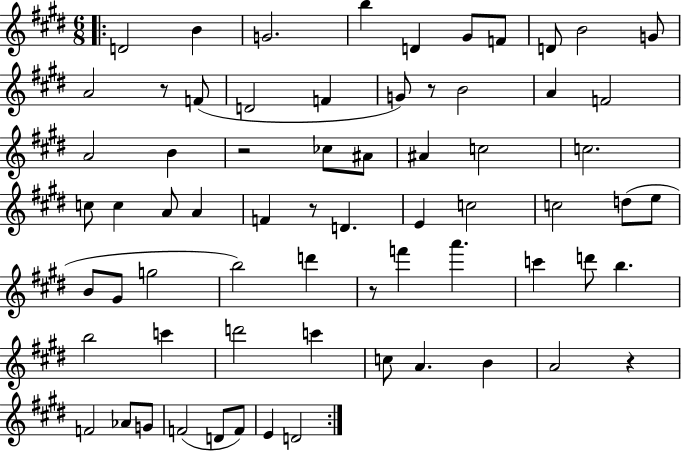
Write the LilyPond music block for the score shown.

{
  \clef treble
  \numericTimeSignature
  \time 6/8
  \key e \major
  \repeat volta 2 { \bar ".|:" d'2 b'4 | g'2. | b''4 d'4 gis'8 f'8 | d'8 b'2 g'8 | \break a'2 r8 f'8( | d'2 f'4 | g'8) r8 b'2 | a'4 f'2 | \break a'2 b'4 | r2 ces''8 ais'8 | ais'4 c''2 | c''2. | \break c''8 c''4 a'8 a'4 | f'4 r8 d'4. | e'4 c''2 | c''2 d''8( e''8 | \break b'8 gis'8 g''2 | b''2) d'''4 | r8 f'''4 a'''4. | c'''4 d'''8 b''4. | \break b''2 c'''4 | d'''2 c'''4 | c''8 a'4. b'4 | a'2 r4 | \break f'2 aes'8 g'8 | f'2( d'8 f'8) | e'4 d'2 | }
}